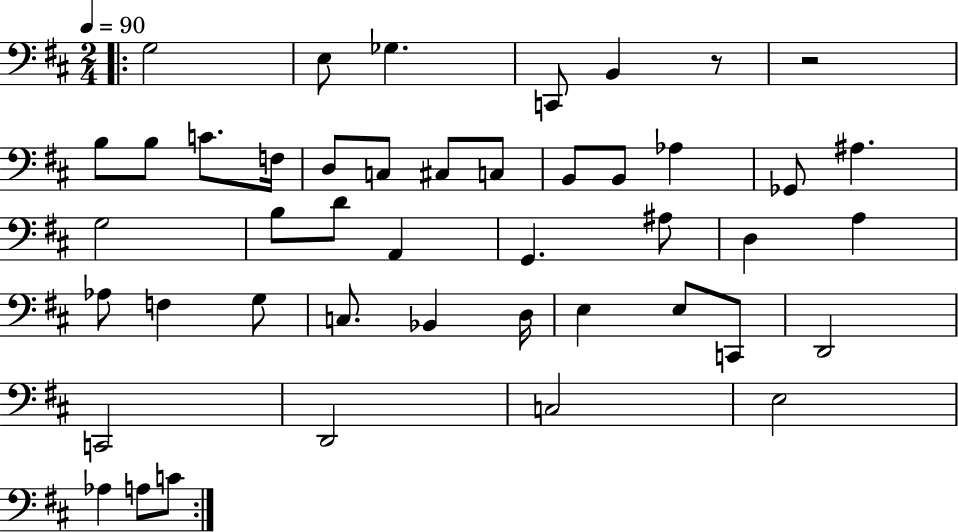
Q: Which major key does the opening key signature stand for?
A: D major